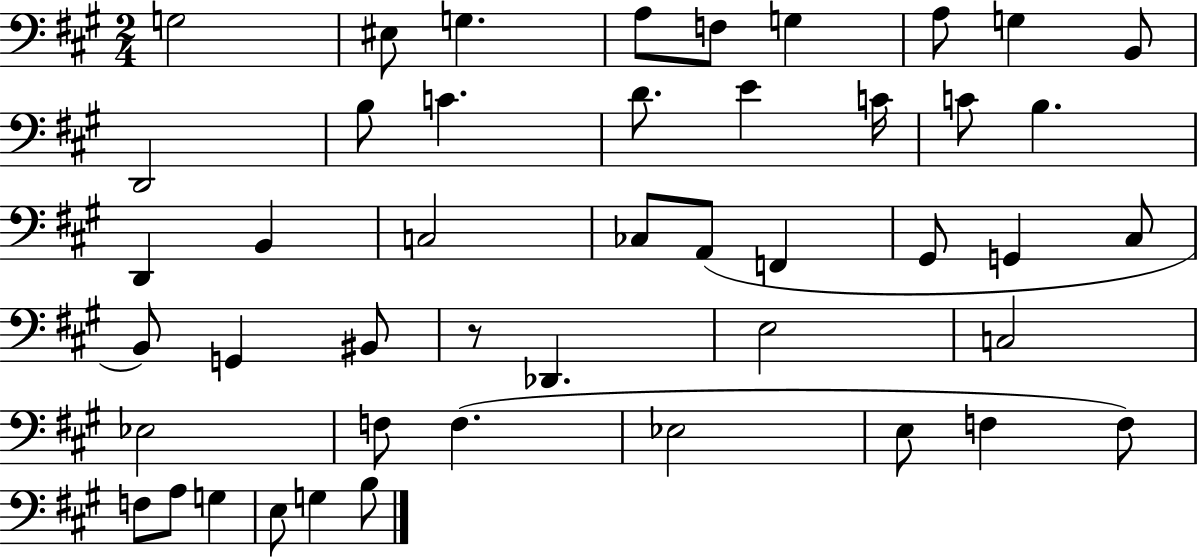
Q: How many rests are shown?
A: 1